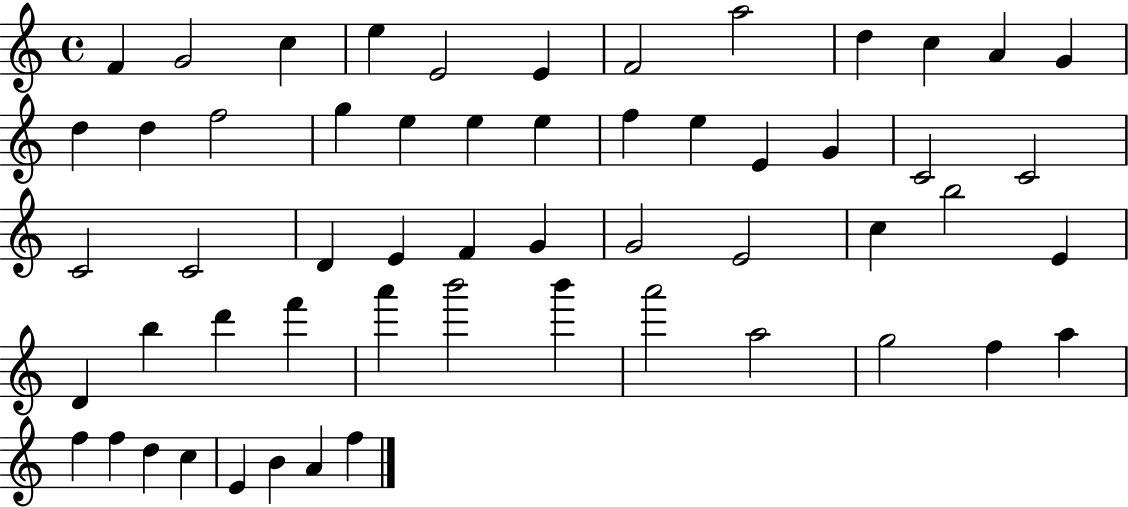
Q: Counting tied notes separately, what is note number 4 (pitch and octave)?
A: E5